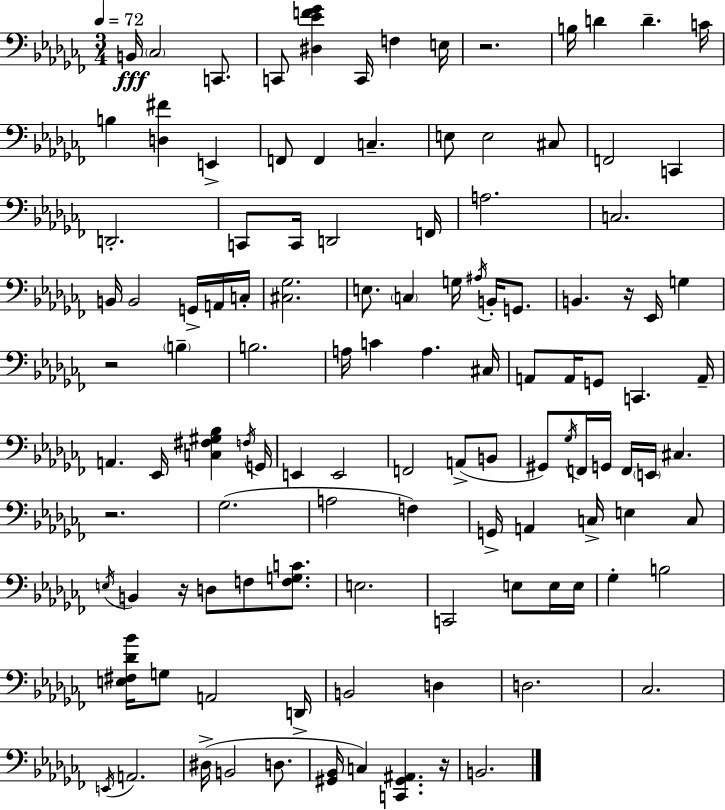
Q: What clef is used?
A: bass